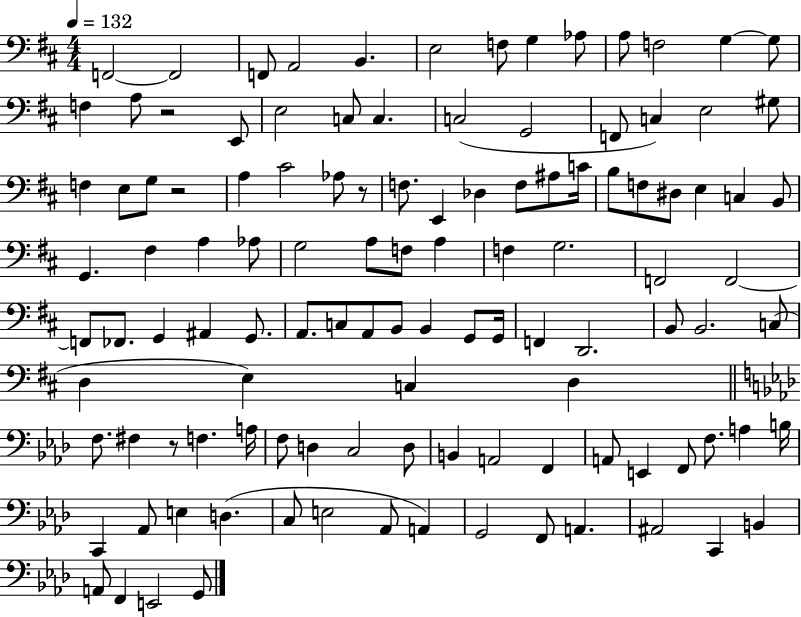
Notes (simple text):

F2/h F2/h F2/e A2/h B2/q. E3/h F3/e G3/q Ab3/e A3/e F3/h G3/q G3/e F3/q A3/e R/h E2/e E3/h C3/e C3/q. C3/h G2/h F2/e C3/q E3/h G#3/e F3/q E3/e G3/e R/h A3/q C#4/h Ab3/e R/e F3/e. E2/q Db3/q F3/e A#3/e C4/s B3/e F3/e D#3/e E3/q C3/q B2/e G2/q. F#3/q A3/q Ab3/e G3/h A3/e F3/e A3/q F3/q G3/h. F2/h F2/h F2/e Fb2/e. G2/q A#2/q G2/e. A2/e. C3/e A2/e B2/e B2/q G2/e G2/s F2/q D2/h. B2/e B2/h. C3/e D3/q E3/q C3/q D3/q F3/e. F#3/q R/e F3/q. A3/s F3/e D3/q C3/h D3/e B2/q A2/h F2/q A2/e E2/q F2/e F3/e. A3/q B3/s C2/q Ab2/e E3/q D3/q. C3/e E3/h Ab2/e A2/q G2/h F2/e A2/q. A#2/h C2/q B2/q A2/e F2/q E2/h G2/e